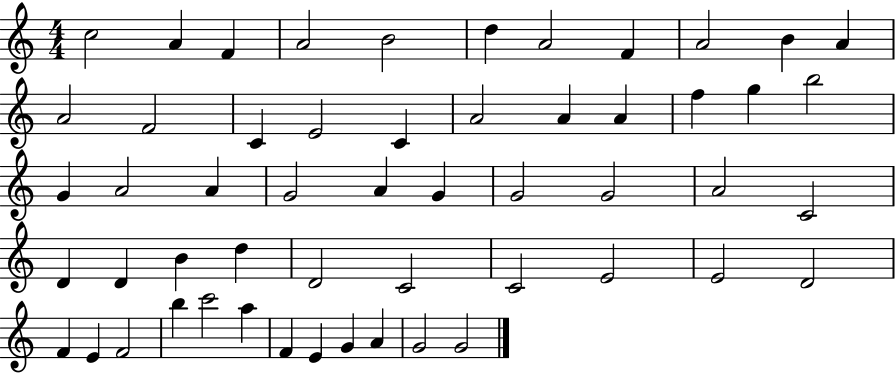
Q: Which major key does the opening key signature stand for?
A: C major